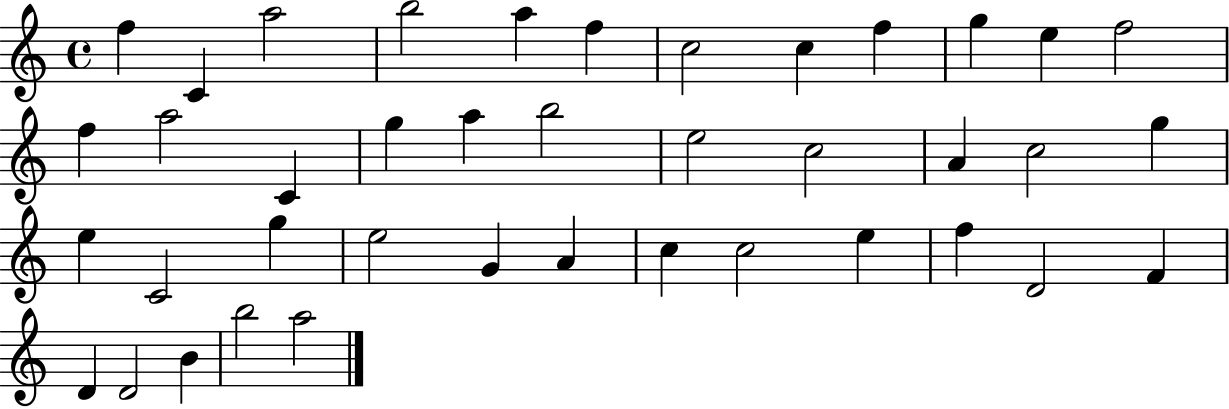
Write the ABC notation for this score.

X:1
T:
M:C
L:1/8
K:C
f2 C2 a4 | b4 a2 f2 | c4 c2 f2 | g2 e2 f4 |
f2 a4 C2 | g2 a2 b4 | e4 c4 | A2 c4 g2 |
e2 C4 g2 | e4 G2 A2 | c2 c4 e2 | f2 D4 F2 |
D2 D4 B2 | b4 a4 |]